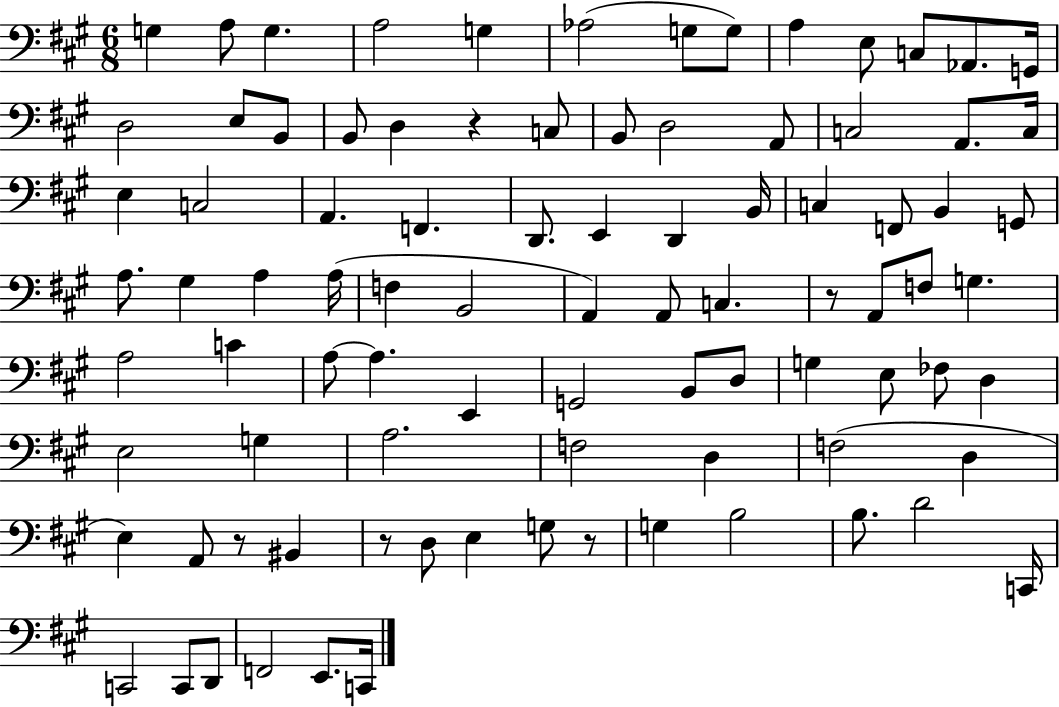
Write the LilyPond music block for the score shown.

{
  \clef bass
  \numericTimeSignature
  \time 6/8
  \key a \major
  g4 a8 g4. | a2 g4 | aes2( g8 g8) | a4 e8 c8 aes,8. g,16 | \break d2 e8 b,8 | b,8 d4 r4 c8 | b,8 d2 a,8 | c2 a,8. c16 | \break e4 c2 | a,4. f,4. | d,8. e,4 d,4 b,16 | c4 f,8 b,4 g,8 | \break a8. gis4 a4 a16( | f4 b,2 | a,4) a,8 c4. | r8 a,8 f8 g4. | \break a2 c'4 | a8~ a4. e,4 | g,2 b,8 d8 | g4 e8 fes8 d4 | \break e2 g4 | a2. | f2 d4 | f2( d4 | \break e4) a,8 r8 bis,4 | r8 d8 e4 g8 r8 | g4 b2 | b8. d'2 c,16 | \break c,2 c,8 d,8 | f,2 e,8. c,16 | \bar "|."
}